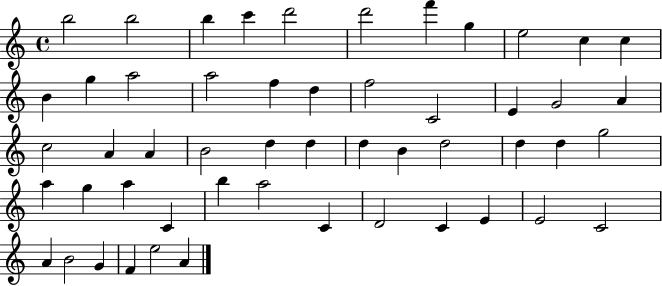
{
  \clef treble
  \time 4/4
  \defaultTimeSignature
  \key c \major
  b''2 b''2 | b''4 c'''4 d'''2 | d'''2 f'''4 g''4 | e''2 c''4 c''4 | \break b'4 g''4 a''2 | a''2 f''4 d''4 | f''2 c'2 | e'4 g'2 a'4 | \break c''2 a'4 a'4 | b'2 d''4 d''4 | d''4 b'4 d''2 | d''4 d''4 g''2 | \break a''4 g''4 a''4 c'4 | b''4 a''2 c'4 | d'2 c'4 e'4 | e'2 c'2 | \break a'4 b'2 g'4 | f'4 e''2 a'4 | \bar "|."
}